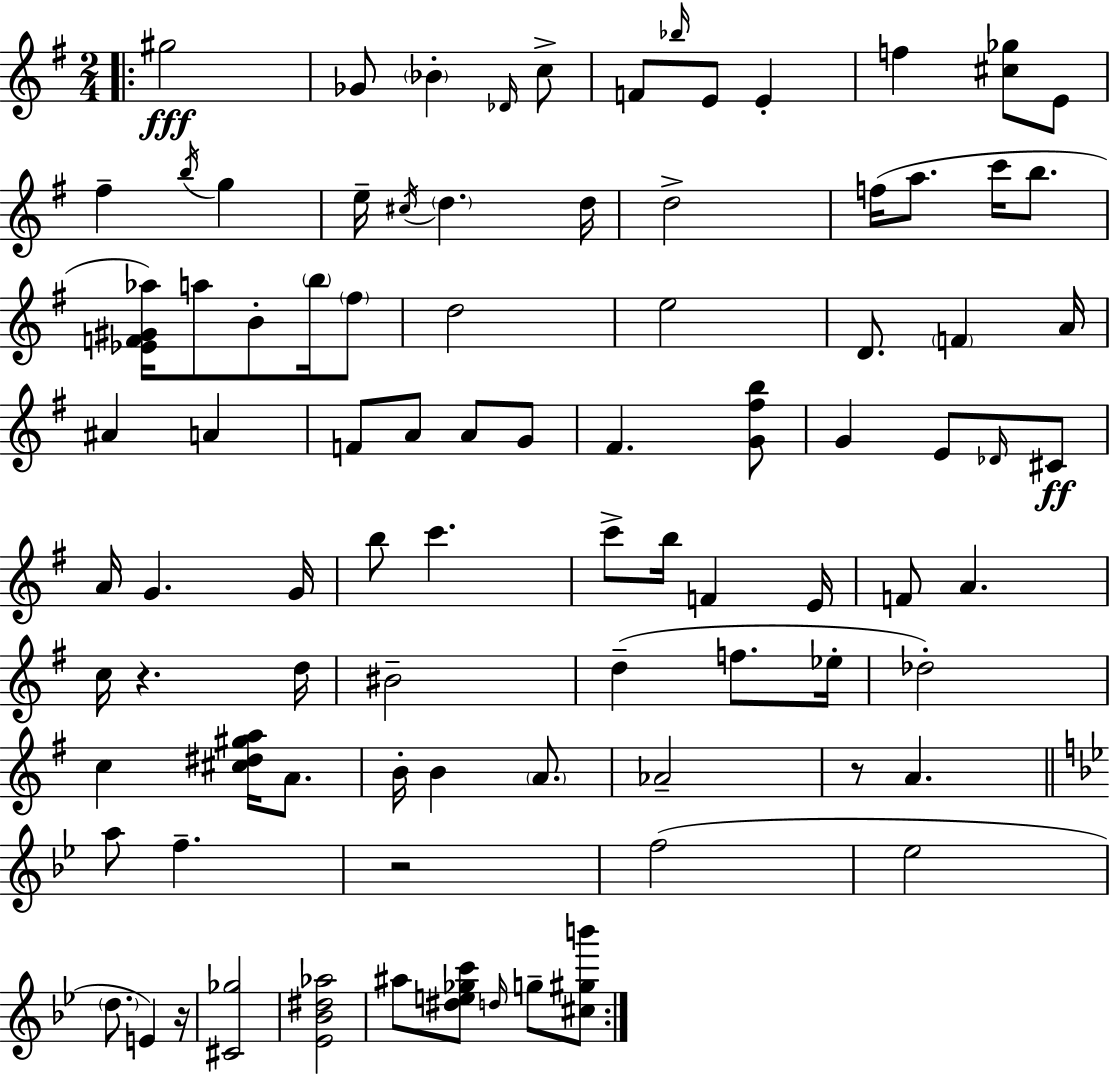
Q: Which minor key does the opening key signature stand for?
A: E minor